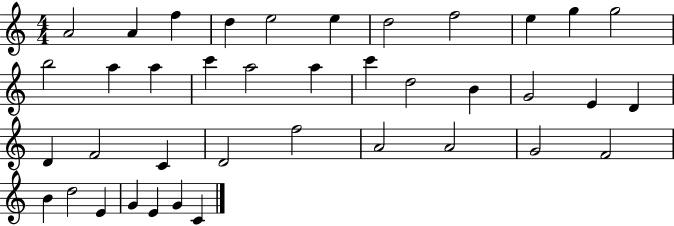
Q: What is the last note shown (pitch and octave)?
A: C4